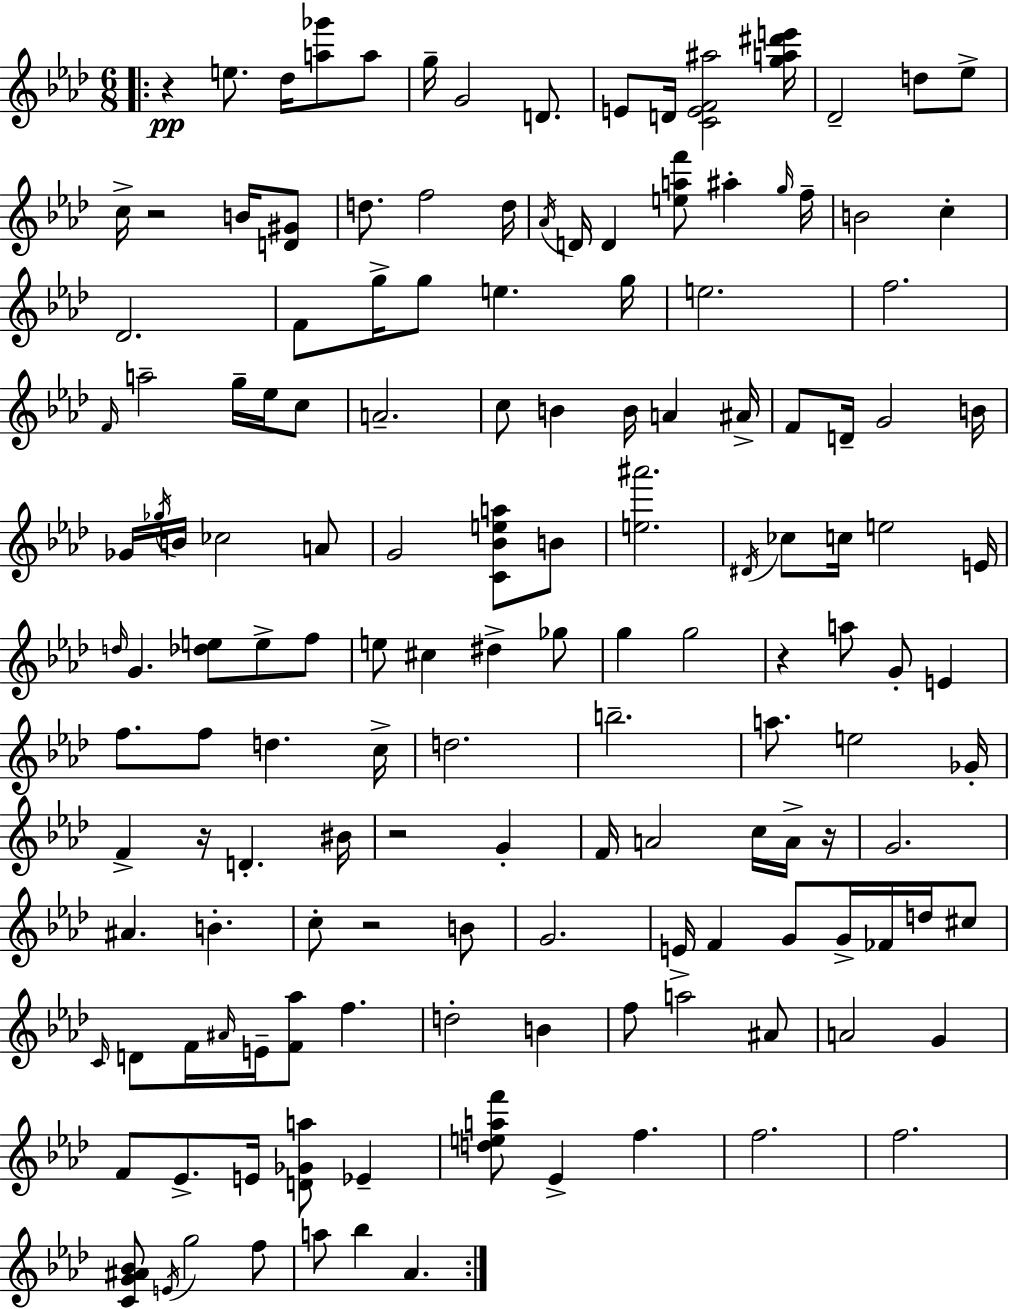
R/q E5/e. Db5/s [A5,Gb6]/e A5/e G5/s G4/h D4/e. E4/e D4/s [C4,E4,F4,A#5]/h [G5,A5,D#6,E6]/s Db4/h D5/e Eb5/e C5/s R/h B4/s [D4,G#4]/e D5/e. F5/h D5/s {Ab4/s} D4/s D4/q [E5,A5,F6]/e A#5/q {G5/s} F5/s B4/h C5/q Db4/h. F4/e G5/s G5/e E5/q. G5/s E5/h. F5/h. {F4/s} A5/h G5/s Eb5/s C5/e A4/h. C5/e B4/q B4/s A4/q A#4/s F4/e D4/s G4/h B4/s Gb4/s {Gb5/s} B4/s Cb5/h A4/e G4/h [C4,Bb4,E5,A5]/e B4/e [E5,A#6]/h. {D#4/s} Cb5/e C5/s E5/h E4/s {D5/s} G4/q. [Db5,E5]/e E5/e F5/e E5/e C#5/q D#5/q Gb5/e G5/q G5/h R/q A5/e G4/e E4/q F5/e. F5/e D5/q. C5/s D5/h. B5/h. A5/e. E5/h Gb4/s F4/q R/s D4/q. B#4/s R/h G4/q F4/s A4/h C5/s A4/s R/s G4/h. A#4/q. B4/q. C5/e R/h B4/e G4/h. E4/s F4/q G4/e G4/s Fb4/s D5/s C#5/e {C4/s} D4/e F4/s {A#4/s} E4/s [F4,Ab5]/e F5/q. D5/h B4/q F5/e A5/h A#4/e A4/h G4/q F4/e Eb4/e. E4/s [D4,Gb4,A5]/e Eb4/q [D5,E5,A5,F6]/e Eb4/q F5/q. F5/h. F5/h. [C4,G4,A#4,Bb4]/e {E4/s} G5/h F5/e A5/e Bb5/q Ab4/q.